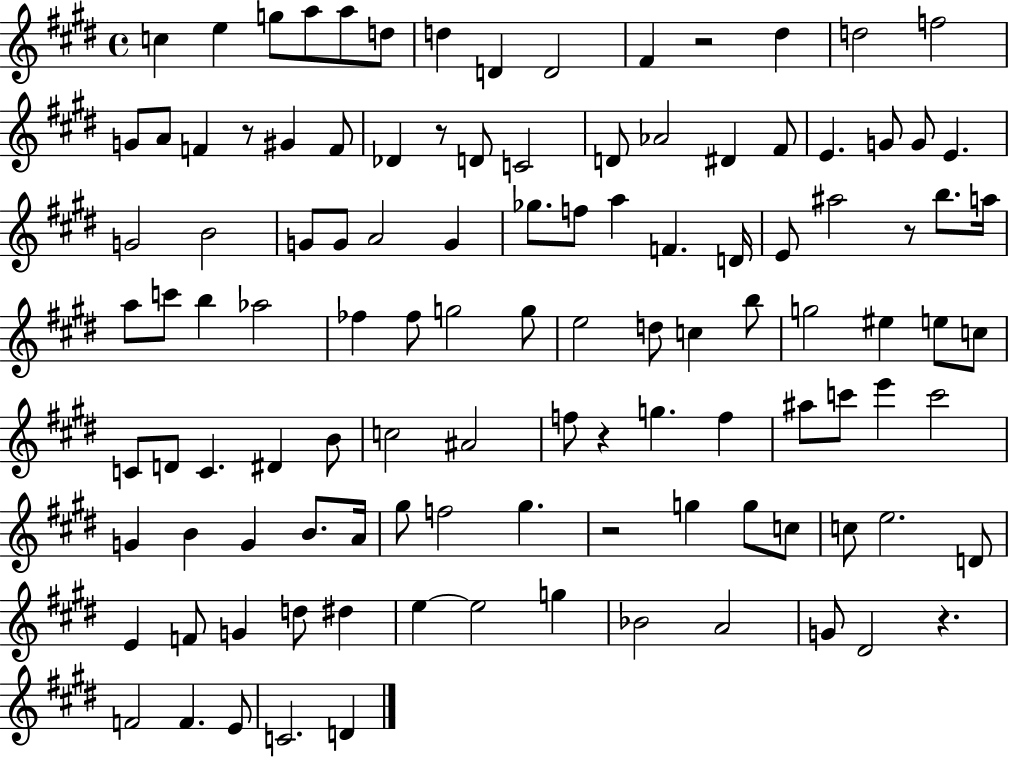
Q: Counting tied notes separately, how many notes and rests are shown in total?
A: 112